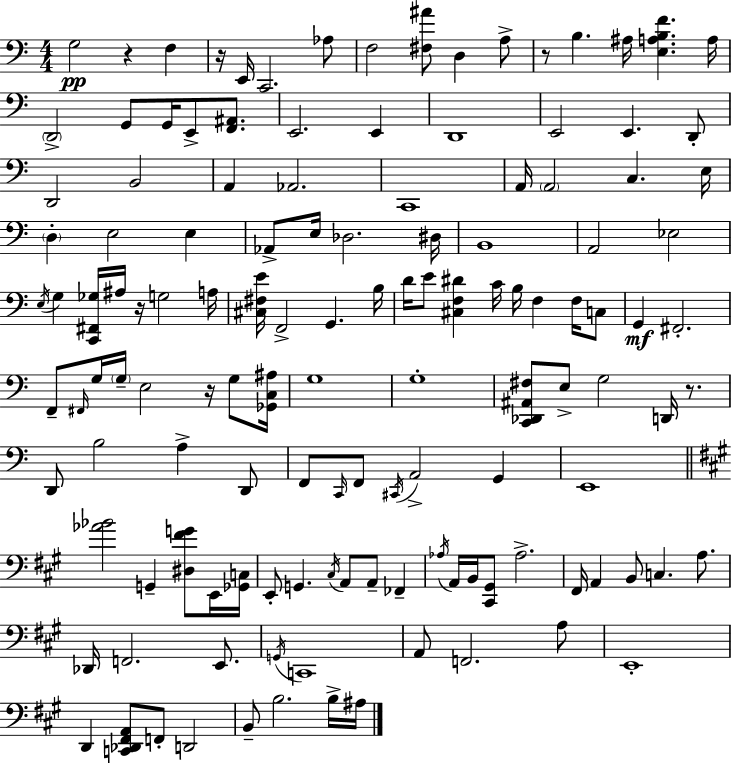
G3/h R/q F3/q R/s E2/s C2/h. Ab3/e F3/h [F#3,A#4]/e D3/q A3/e R/e B3/q. A#3/s [E3,A3,B3,F4]/q. A3/s D2/h G2/e G2/s E2/e [F2,A#2]/e. E2/h. E2/q D2/w E2/h E2/q. D2/e D2/h B2/h A2/q Ab2/h. C2/w A2/s A2/h C3/q. E3/s D3/q E3/h E3/q Ab2/e E3/s Db3/h. D#3/s B2/w A2/h Eb3/h {E3/s} G3/q [C2,F#2,Gb3]/s A#3/s R/s G3/h A3/s [C#3,F#3,E4]/s F2/h G2/q. B3/s D4/s E4/e [C#3,F3,D#4]/q C4/s B3/s F3/q F3/s C3/e G2/q F#2/h. F2/e {F#2/s} G3/s G3/s E3/h R/s G3/e [Gb2,C3,A#3]/s G3/w G3/w [C2,Db2,A#2,F#3]/e E3/e G3/h D2/s R/e. D2/e B3/h A3/q D2/e F2/e {C2/s} F2/e {C#2/s} A2/h G2/q E2/w [Ab4,Bb4]/h G2/q [D#3,F#4,G4]/e E2/s [Gb2,C3]/s E2/e G2/q. {C#3/s} A2/e A2/e Fb2/q {Ab3/s} A2/s B2/s [C#2,G#2]/e Ab3/h. F#2/s A2/q B2/e C3/q. A3/e. Db2/s F2/h. E2/e. {G2/s} C2/w A2/e F2/h. A3/e E2/w D2/q [C2,Db2,F#2,A2]/e F2/e D2/h B2/e B3/h. B3/s A#3/s